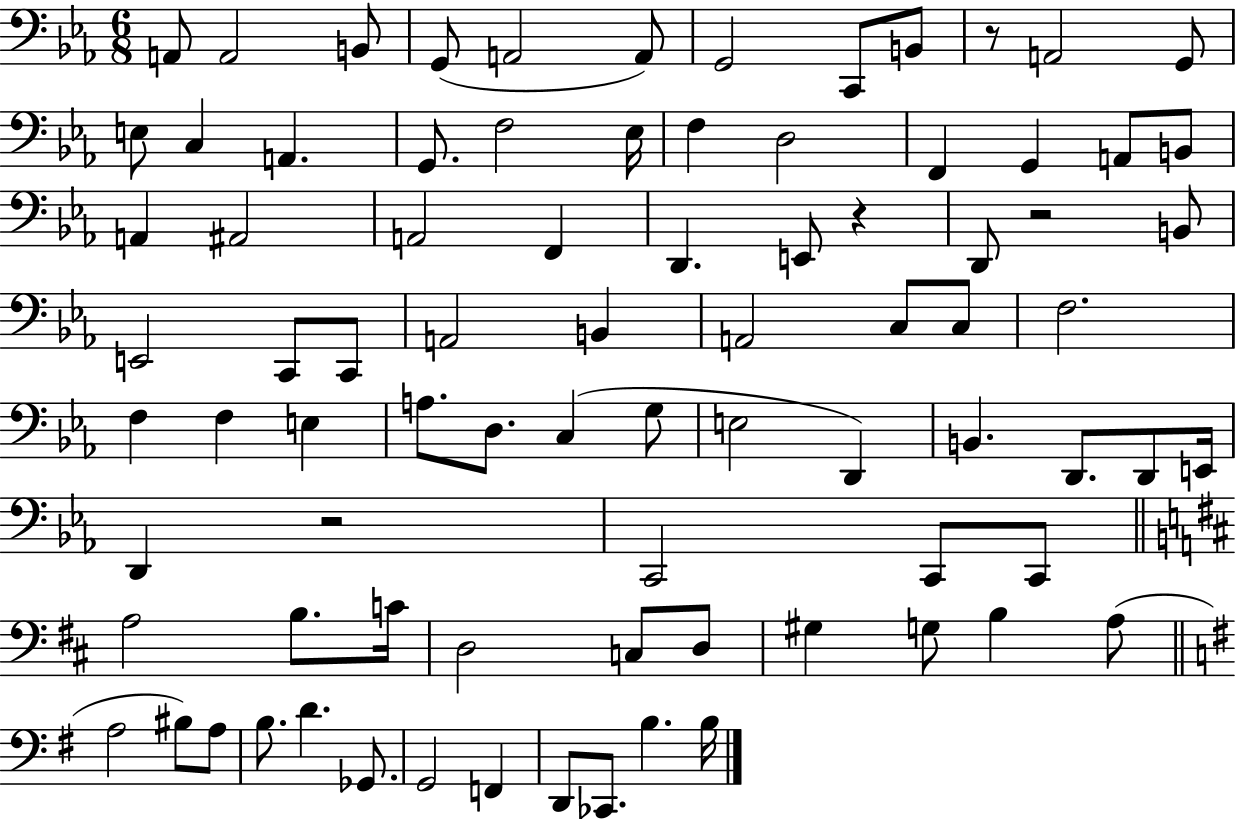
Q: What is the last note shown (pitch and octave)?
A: B3